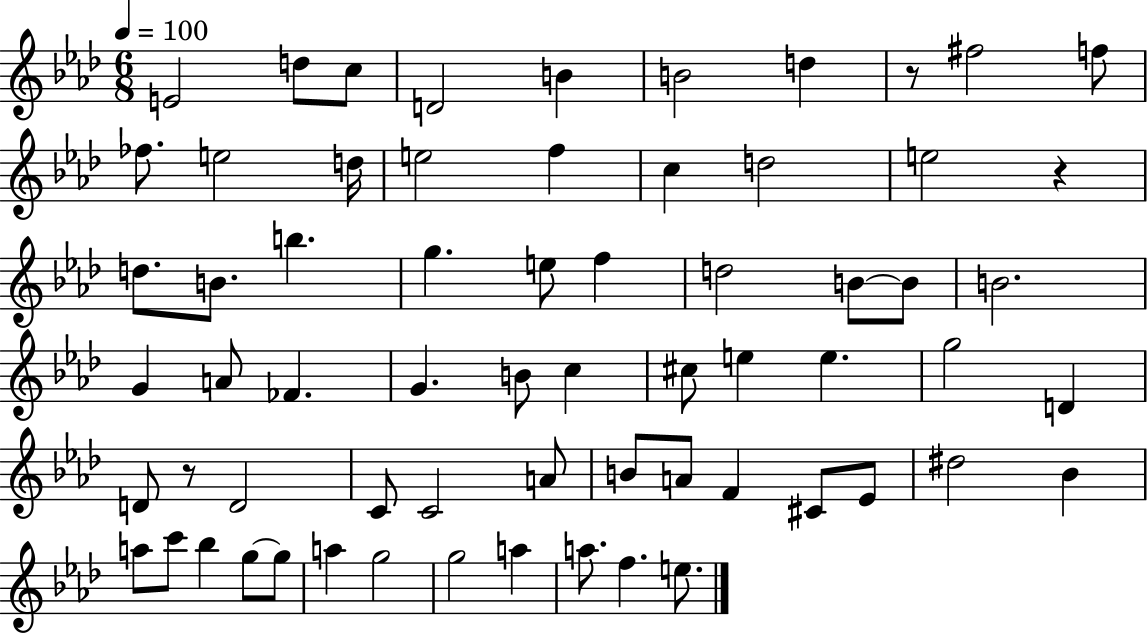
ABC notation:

X:1
T:
M:6/8
L:1/8
Q:1/4=100
K:Ab
=E4 =d c | =D4 =B2 | =B4 =d2 | z ^f4 =f |
_f3/2 =e4 =d/2 | =e4 f2 | c2 =d4 | =e4 z2 |
=d3/2 =B3/2 =b3 | g3 =e f2 | =d4 =B- =B | =B6 |
G2 =A _F3 | G3 =B c2 | ^c =e2 =e3 | g4 =D2 |
=D z =D4 | C C4 =A | =B =A F2 ^C E | ^d4 B2 |
=a c' b2 g- g | =a2 g4 | g4 =a2 | =a3/2 f3 =e3/2 |]